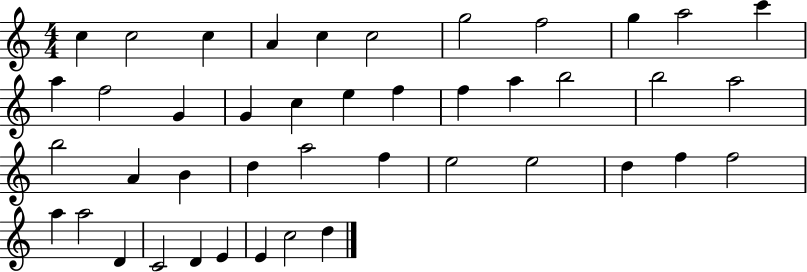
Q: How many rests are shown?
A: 0